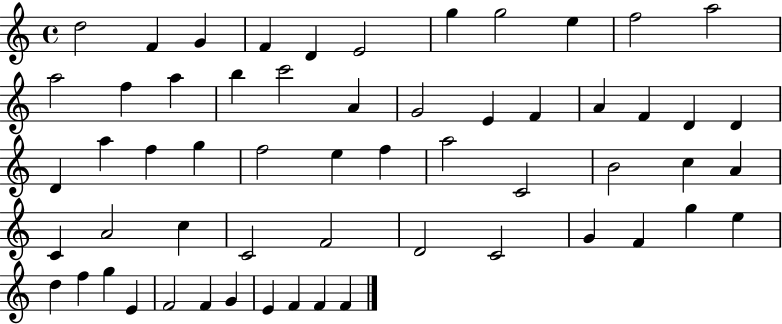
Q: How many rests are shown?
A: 0